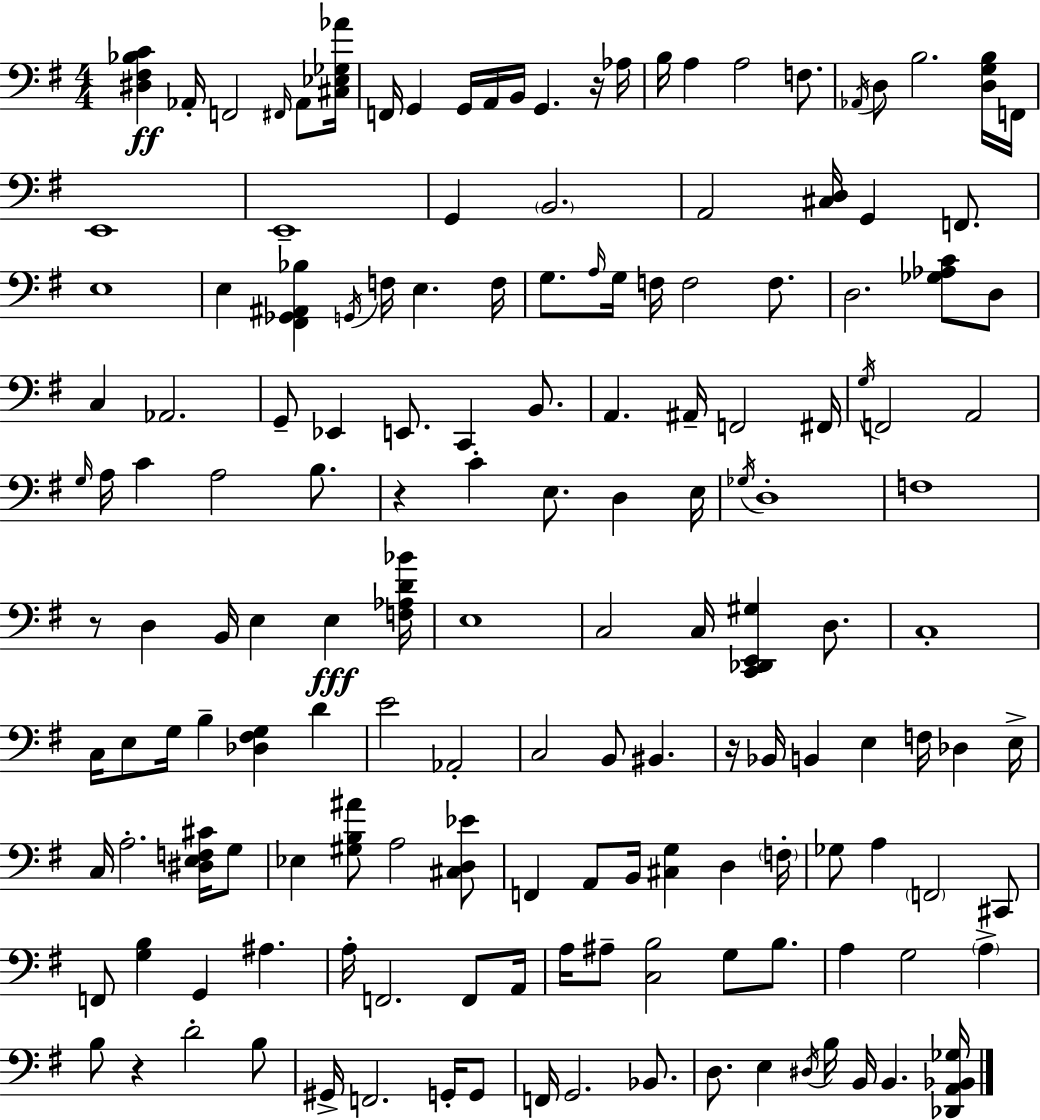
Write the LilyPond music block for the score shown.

{
  \clef bass
  \numericTimeSignature
  \time 4/4
  \key e \minor
  <dis fis bes c'>4\ff aes,16-. f,2 \grace { fis,16 } aes,8 <cis ees ges aes'>16 | f,16 g,4 g,16 a,16 b,16 g,4. r16 aes16 | b16 a4 a2 f8. | \acciaccatura { aes,16 } d8 b2. <d g b>16 f,16 | \break e,1 | e,1-- | g,4 \parenthesize b,2. | a,2 <cis d>16 g,4 f,8. | \break e1 | e4 <fis, ges, ais, bes>4 \acciaccatura { g,16 } f16 e4. f16 | g8. \grace { a16 } g16 f16 f2 f8. | d2. <ges aes c'>8 d8 | \break c4 aes,2. | g,8-- ees,4 e,8. c,4 b,8. | a,4. ais,16-- f,2 fis,16 | \acciaccatura { g16 } f,2 a,2 | \break \grace { g16 } a16 c'4 a2 b8. | r4 c'4-. e8. d4 e16 | \acciaccatura { ges16 } d1-. | f1 | \break r8 d4 b,16 e4 e4\fff <f aes d' bes'>16 | e1 | c2 c16 <c, des, e, gis>4 d8. | c1-. | \break c16 e8 g16 b4-- <des fis g>4 d'4 | e'2 aes,2-. | c2 b,8 bis,4. | r16 bes,16 b,4 e4 f16 des4 e16-> | \break c16 a2.-. <dis e f cis'>16 g8 | ees4 <gis b ais'>8 a2 <cis d ees'>8 | f,4 a,8 b,16 <cis g>4 d4 \parenthesize f16-. | ges8 a4 \parenthesize f,2 cis,8 | \break f,8 <g b>4 g,4 ais4. | a16-. f,2. f,8 a,16 | a16 ais8-- <c b>2 g8 b8. | a4 g2 \parenthesize a4-> | \break b8 r4 d'2-. b8 | gis,16-> f,2. g,16-. g,8 | f,16 g,2. bes,8. | d8. e4 \acciaccatura { dis16 } b16 b,16 b,4. <des, a, bes, ges>16 | \break \bar "|."
}